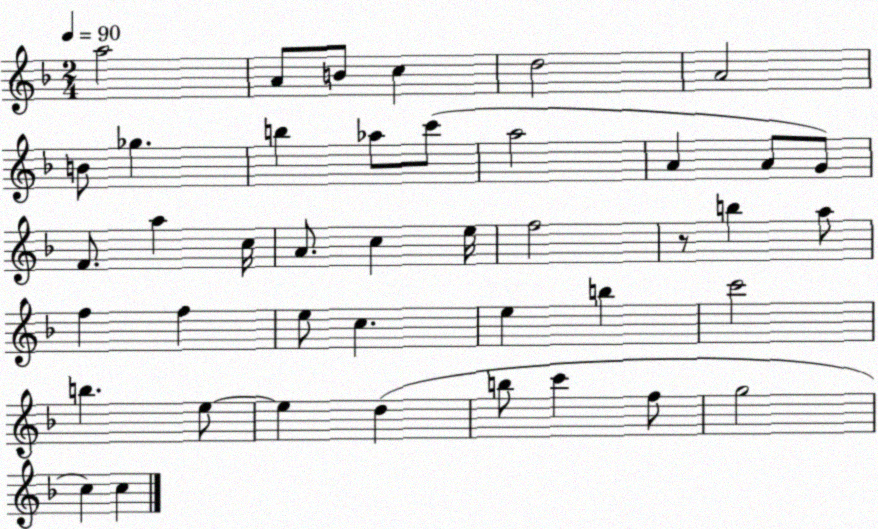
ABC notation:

X:1
T:
M:2/4
L:1/8
Q:1/4=90
K:F
a4 | A =B c2 | d4 | A4 |
=B _g3 | =b2 _a (c' | a4 | A2 A G) |
F3/2 a2 c/2 | A3/2 c2 e/2 | f4 | z =b2 a |
f2 f2 | e c3 | e2 =b2 | c'4 |
=b3 e- | e2 (d2 | =b c'2 f | g4 |
c2) c2 |]